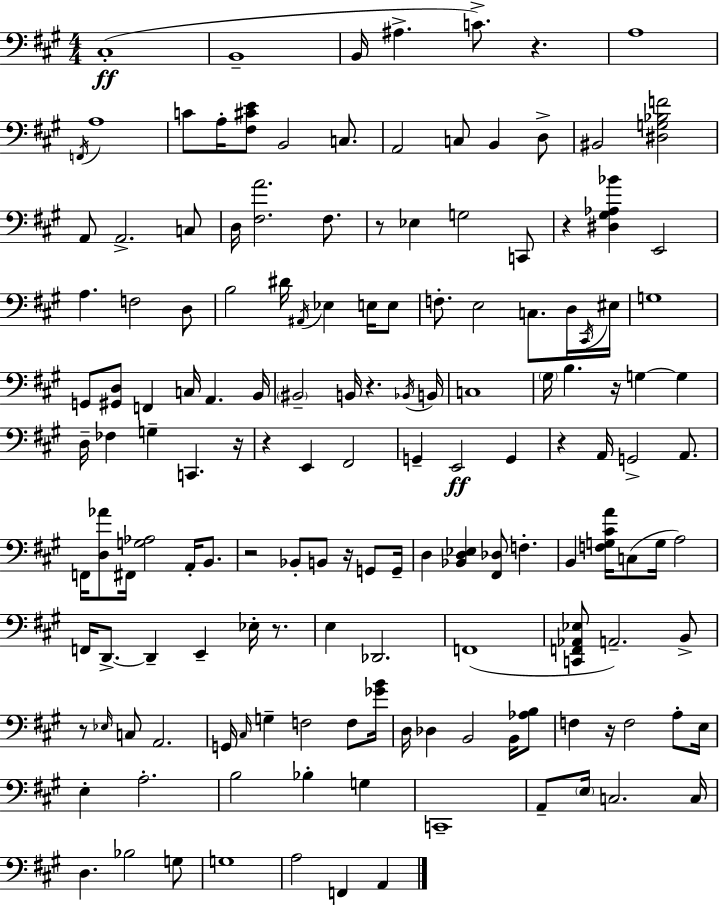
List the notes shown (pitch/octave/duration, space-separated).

C#3/w B2/w B2/s A#3/q. C4/e. R/q. A3/w {F2/s} A3/w C4/e A3/s [F#3,C#4,E4]/e B2/h C3/e. A2/h C3/e B2/q D3/e B#2/h [D#3,G3,Bb3,F4]/h A2/e A2/h. C3/e D3/s [F#3,A4]/h. F#3/e. R/e Eb3/q G3/h C2/e R/q [D#3,G#3,Ab3,Bb4]/q E2/h A3/q. F3/h D3/e B3/h D#4/s {A#2/s} Eb3/q E3/s E3/e F3/e. E3/h C3/e. D3/s {C#2/s} E#3/s G3/w G2/e [G#2,D3]/e F2/q C3/s A2/q. B2/s B#2/h B2/s R/q. {Bb2/s} B2/s C3/w G#3/s B3/q. R/s G3/q G3/q D3/s Fb3/q G3/q C2/q. R/s R/q E2/q F#2/h G2/q E2/h G2/q R/q A2/s G2/h A2/e. F2/s [D3,Ab4]/e F#2/s [G3,Ab3]/h A2/s B2/e. R/h Bb2/e B2/e R/s G2/e G2/s D3/q [Bb2,D3,Eb3]/q [F#2,Db3]/e F3/q. B2/q [F3,G3,C#4,A4]/s C3/e G3/s A3/h F2/s D2/e. D2/q E2/q Eb3/s R/e. E3/q Db2/h. F2/w [C2,F2,Ab2,Eb3]/e A2/h. B2/e R/e {Eb3/s} C3/e A2/h. G2/s {C#3/s} G3/q F3/h F3/e [Gb4,B4]/s D3/s Db3/q B2/h B2/s [Ab3,B3]/e F3/q R/s F3/h A3/e E3/s E3/q A3/h. B3/h Bb3/q G3/q C2/w A2/e E3/s C3/h. C3/s D3/q. Bb3/h G3/e G3/w A3/h F2/q A2/q